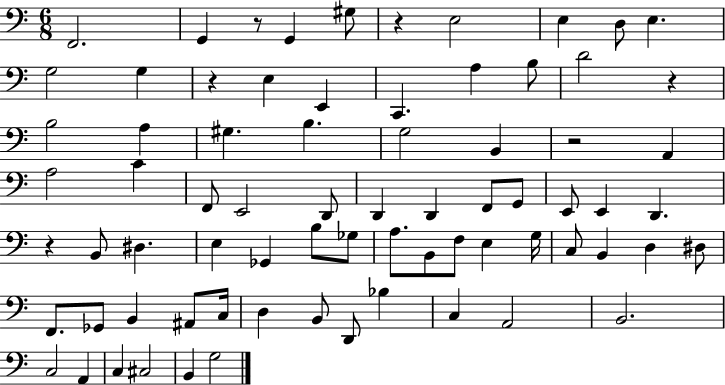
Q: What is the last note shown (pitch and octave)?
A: G3